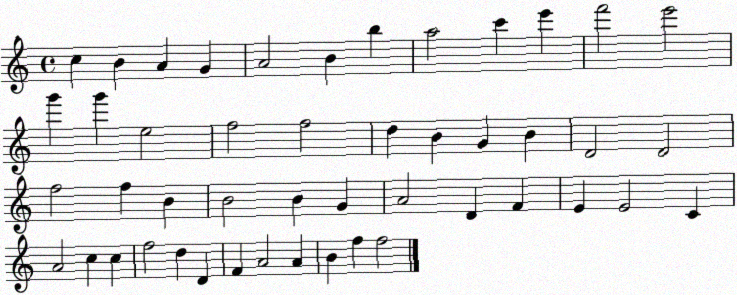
X:1
T:
M:C
L:1/8
K:C
c2 B2 A2 G2 | A4 B2 b2 | a4 c'2 e'2 | f'4 e'4 |
g'2 g'2 e4 | f4 f4 | d2 B2 G2 B2 | D4 D4 |
f4 f2 B2 | B4 B2 G2 | A4 D2 F2 | E2 E4 C2 |
A4 c2 c2 | f4 d2 D2 | F2 A4 A2 | B2 f2 f4 |]